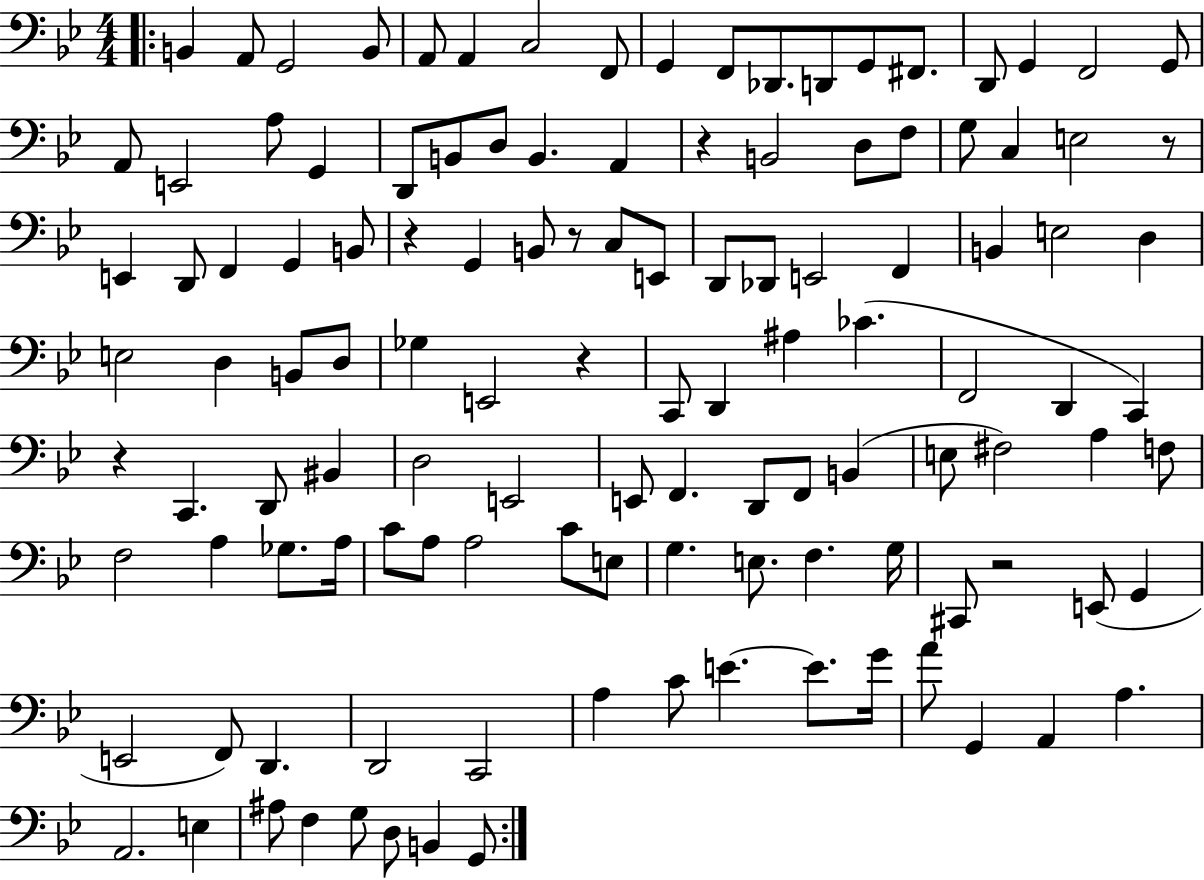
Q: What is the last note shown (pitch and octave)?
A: G2